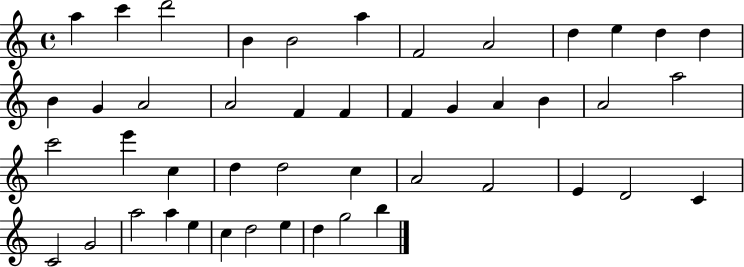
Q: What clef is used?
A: treble